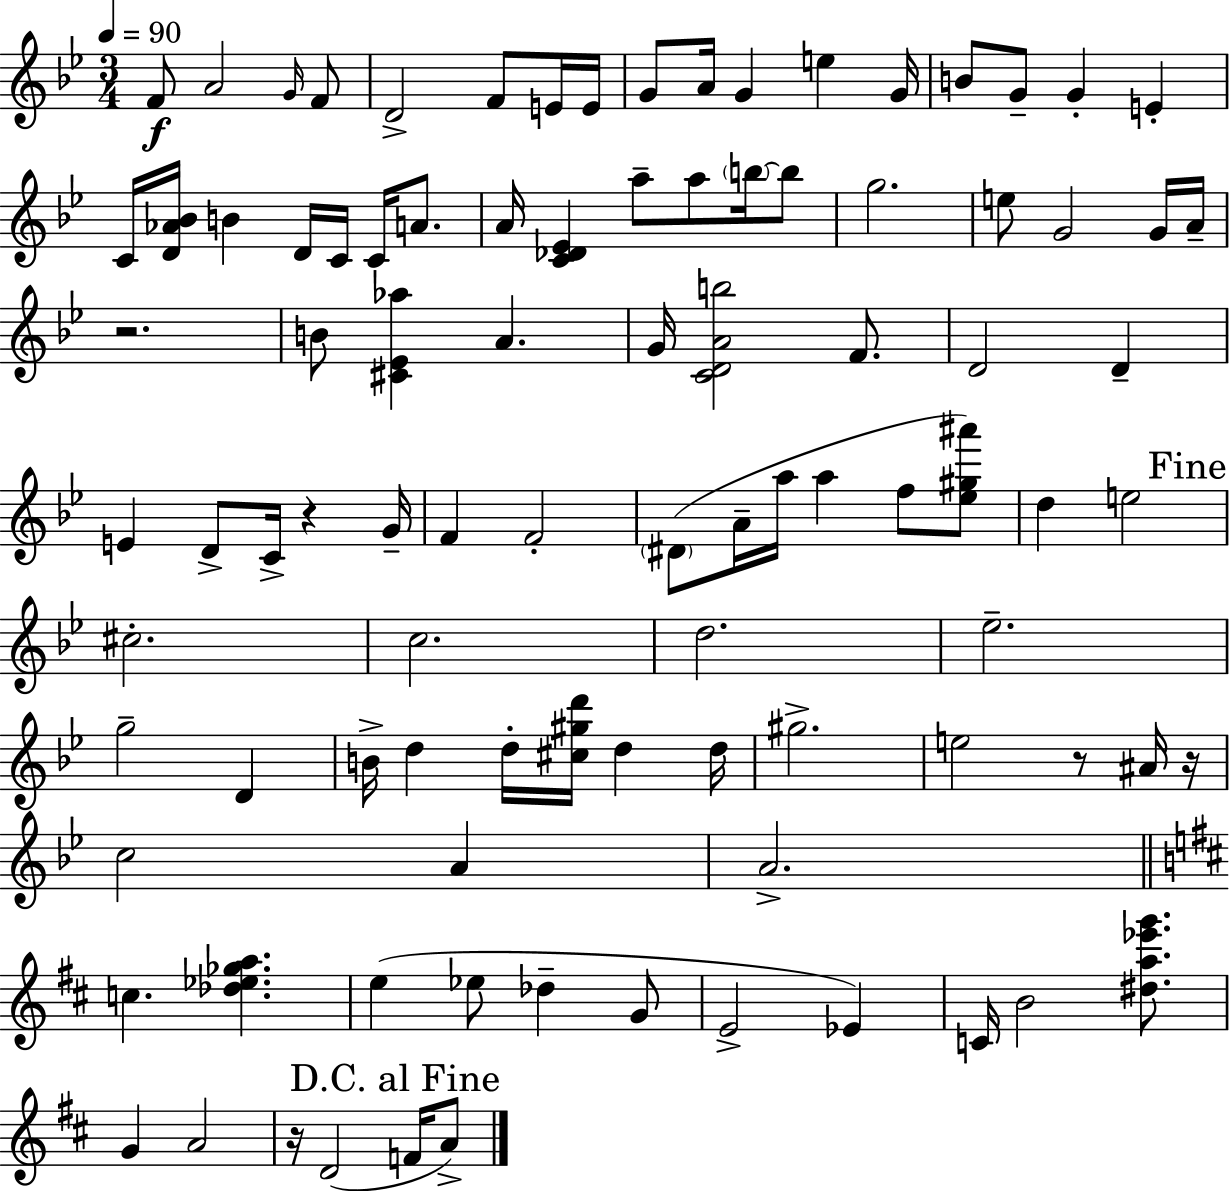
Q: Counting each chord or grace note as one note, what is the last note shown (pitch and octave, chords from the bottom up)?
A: A4